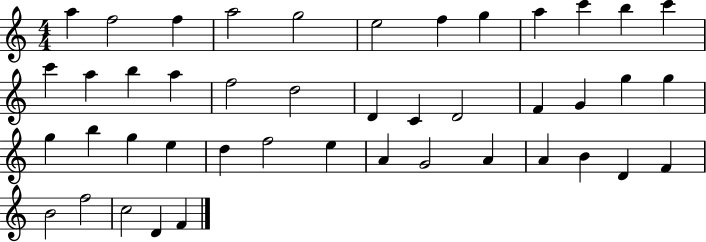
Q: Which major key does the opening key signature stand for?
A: C major